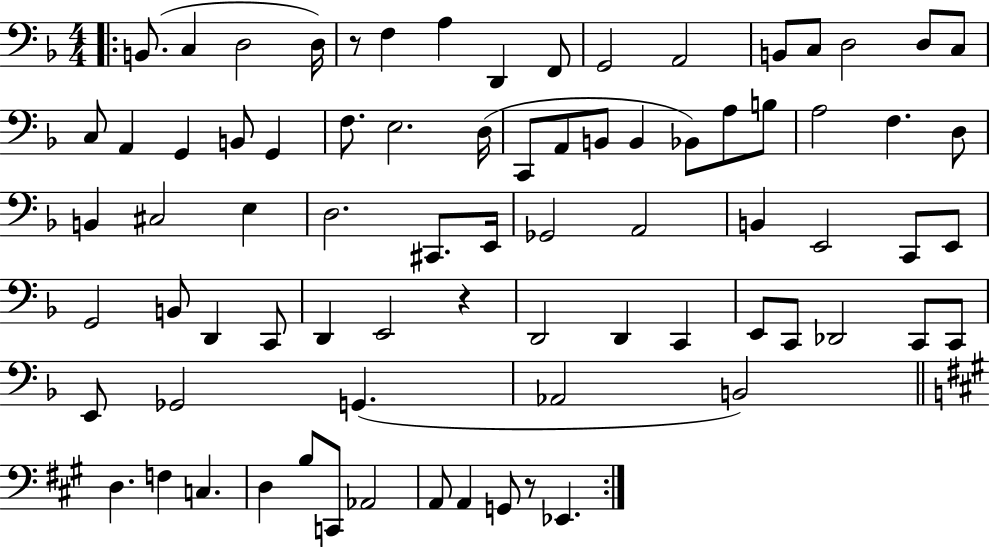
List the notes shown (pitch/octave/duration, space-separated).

B2/e. C3/q D3/h D3/s R/e F3/q A3/q D2/q F2/e G2/h A2/h B2/e C3/e D3/h D3/e C3/e C3/e A2/q G2/q B2/e G2/q F3/e. E3/h. D3/s C2/e A2/e B2/e B2/q Bb2/e A3/e B3/e A3/h F3/q. D3/e B2/q C#3/h E3/q D3/h. C#2/e. E2/s Gb2/h A2/h B2/q E2/h C2/e E2/e G2/h B2/e D2/q C2/e D2/q E2/h R/q D2/h D2/q C2/q E2/e C2/e Db2/h C2/e C2/e E2/e Gb2/h G2/q. Ab2/h B2/h D3/q. F3/q C3/q. D3/q B3/e C2/e Ab2/h A2/e A2/q G2/e R/e Eb2/q.